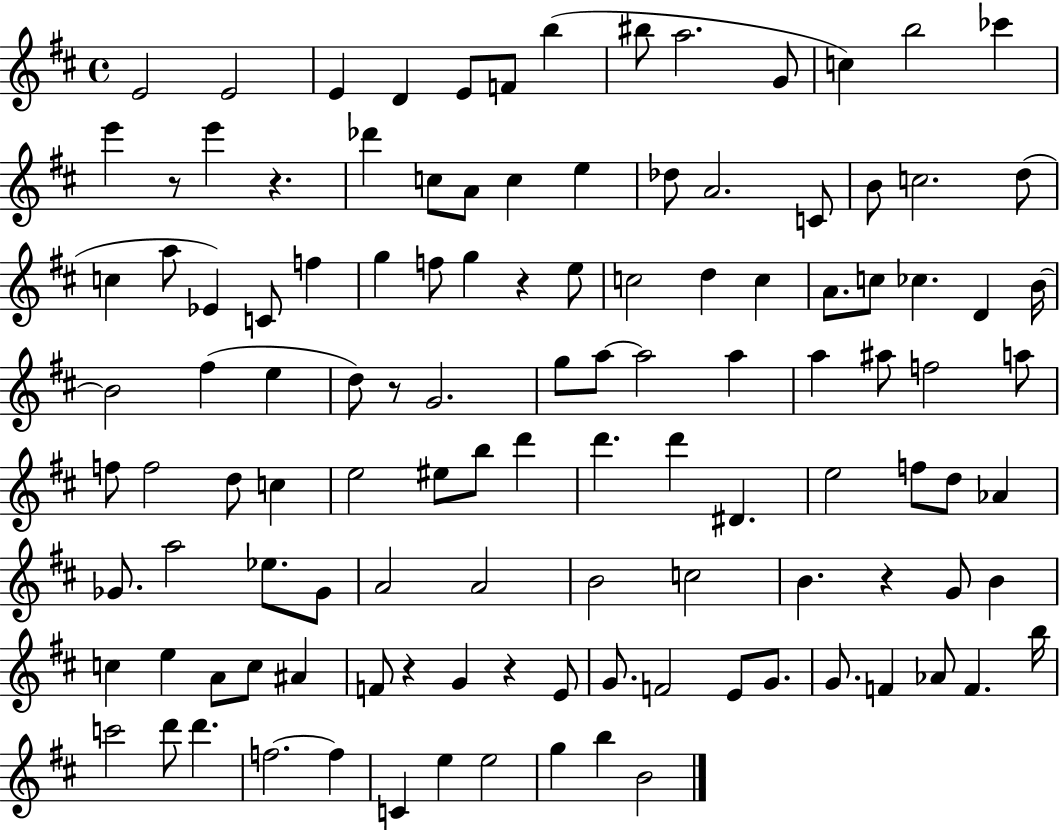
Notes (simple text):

E4/h E4/h E4/q D4/q E4/e F4/e B5/q B#5/e A5/h. G4/e C5/q B5/h Cb6/q E6/q R/e E6/q R/q. Db6/q C5/e A4/e C5/q E5/q Db5/e A4/h. C4/e B4/e C5/h. D5/e C5/q A5/e Eb4/q C4/e F5/q G5/q F5/e G5/q R/q E5/e C5/h D5/q C5/q A4/e. C5/e Cb5/q. D4/q B4/s B4/h F#5/q E5/q D5/e R/e G4/h. G5/e A5/e A5/h A5/q A5/q A#5/e F5/h A5/e F5/e F5/h D5/e C5/q E5/h E#5/e B5/e D6/q D6/q. D6/q D#4/q. E5/h F5/e D5/e Ab4/q Gb4/e. A5/h Eb5/e. Gb4/e A4/h A4/h B4/h C5/h B4/q. R/q G4/e B4/q C5/q E5/q A4/e C5/e A#4/q F4/e R/q G4/q R/q E4/e G4/e. F4/h E4/e G4/e. G4/e. F4/q Ab4/e F4/q. B5/s C6/h D6/e D6/q. F5/h. F5/q C4/q E5/q E5/h G5/q B5/q B4/h